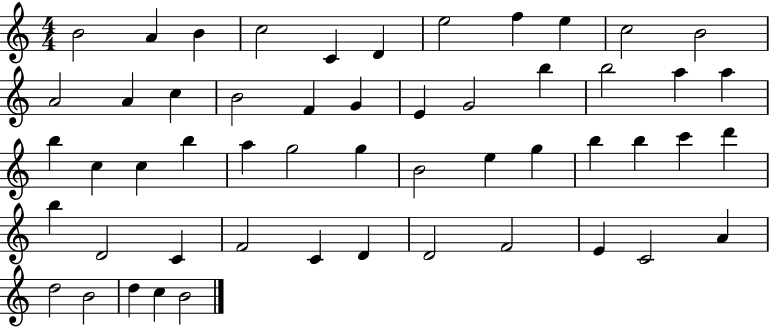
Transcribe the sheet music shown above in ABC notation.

X:1
T:
M:4/4
L:1/8
K:C
B4 A2 B2 | c4 C2 D2 | e4 f2 e2 | c4 B4 |
A4 A2 c2 | B4 F2 G2 | E2 G4 b2 | b4 a2 a2 |
b2 c2 c2 b2 | a2 g4 g2 | B4 e2 g2 | b2 b2 c'2 d'2 |
b2 D4 C2 | F4 C2 D2 | D4 F4 | E2 C4 A2 |
d4 B4 | d2 c2 B4 |]